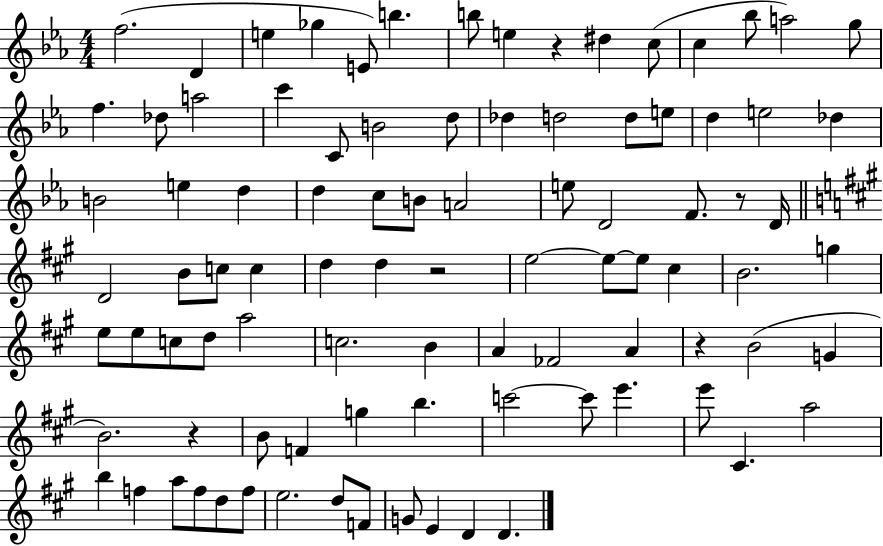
X:1
T:
M:4/4
L:1/8
K:Eb
(f6 D2 | =e2 _g2 =E) =b3 | =b =e2 z2 ^d2 (c | c2 b =a4) g |
f3 _d =a4 | c'2 C =B4 d | _d2 =d4 =d =e | d2 =e4 _d2 |
=B4 =e2 d2 | d2 c =B =A4 | =e D4 F3/2 z D/2 ||
K:A
D4 B =c =c2 | d2 d2 z4 | e4- e- e c2 | B6 =g2 |
e e =c d a4 | =c6 B2 | A2 _F4 A2 | z2 (B4 =G2 |
B6) z2 | B =F2 =g2 b3 | =c'4- =c' e'3 | e' C3 a4 |
b2 =f2 a =f d =f | e6 d =F | =G E2 D2 D3 |]